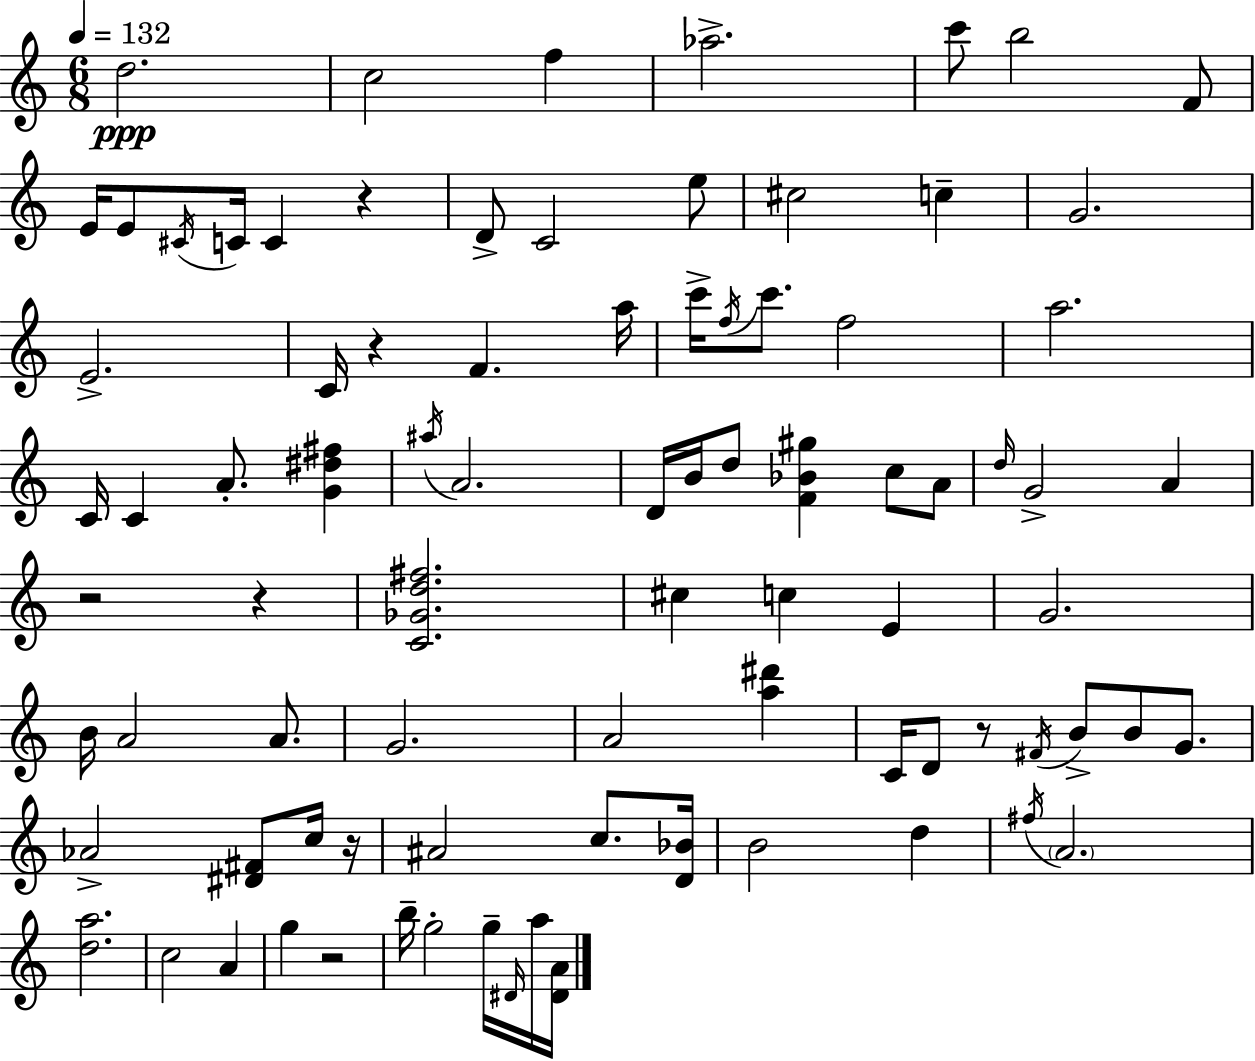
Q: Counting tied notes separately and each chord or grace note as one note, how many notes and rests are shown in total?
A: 86